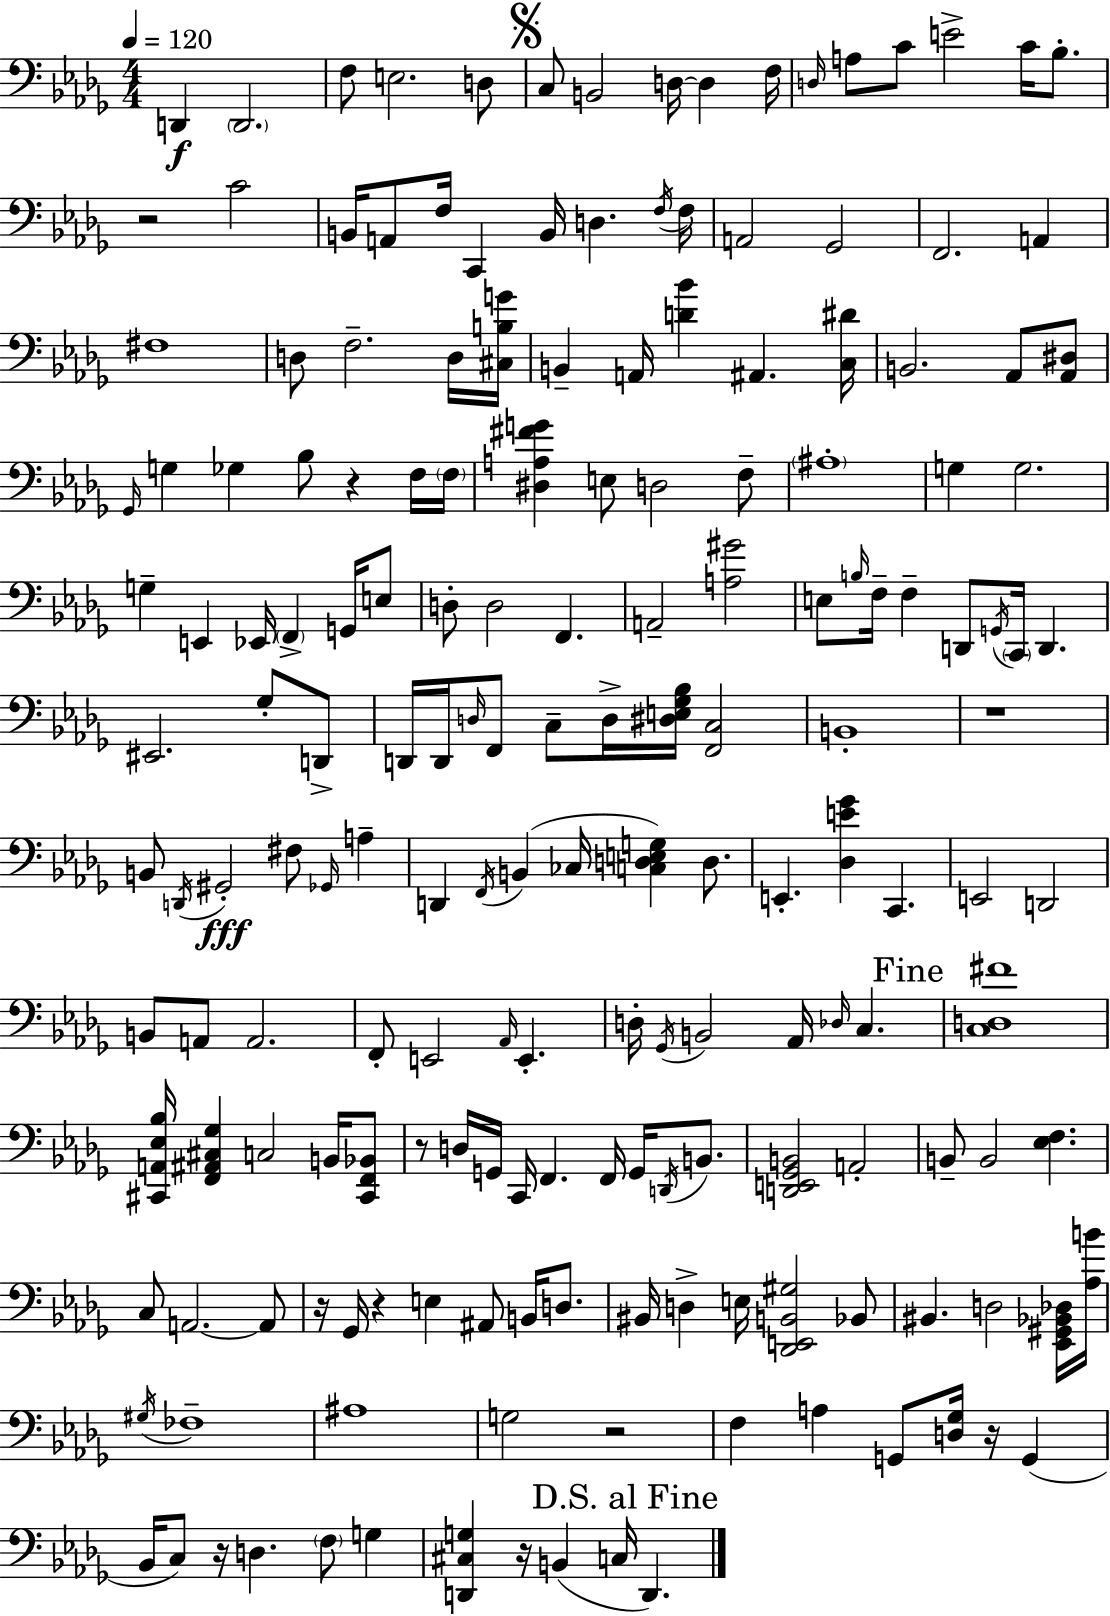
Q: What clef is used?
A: bass